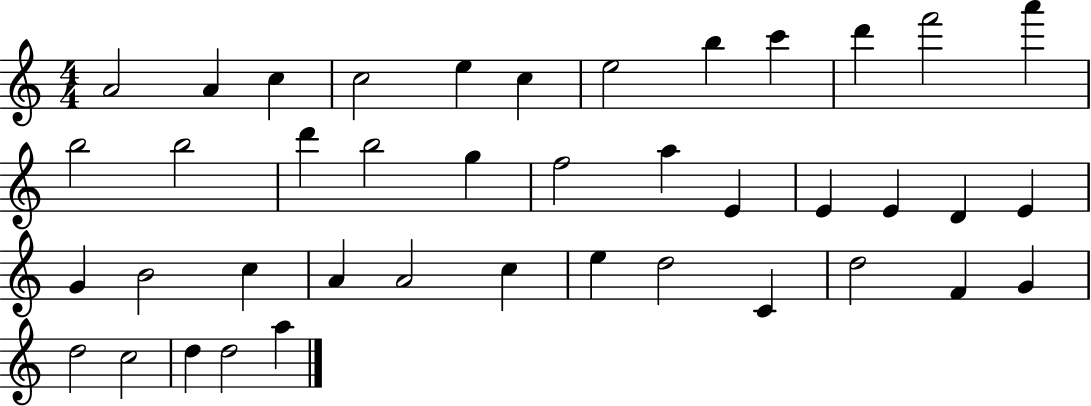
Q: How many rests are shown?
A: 0